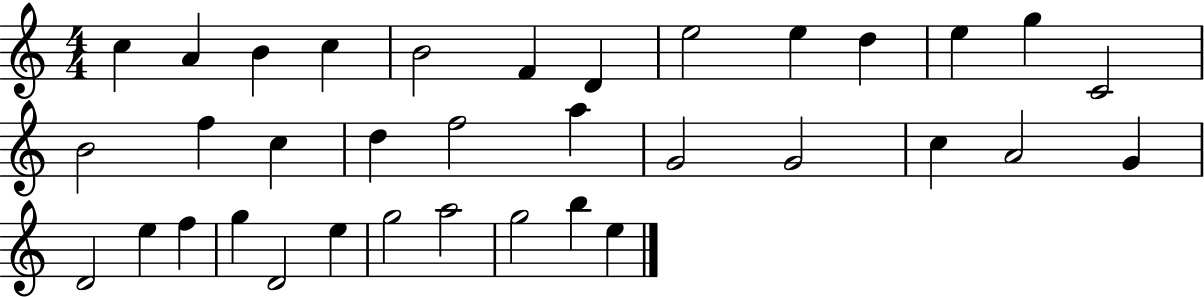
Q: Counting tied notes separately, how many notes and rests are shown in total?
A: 35